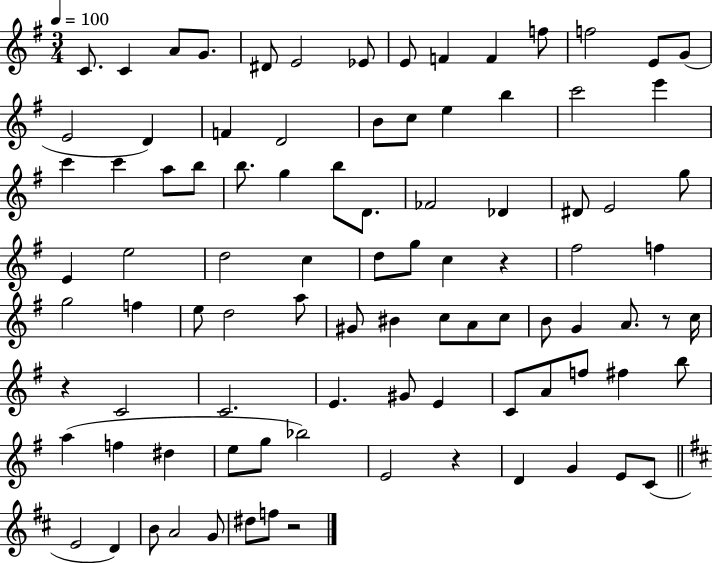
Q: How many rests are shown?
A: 5